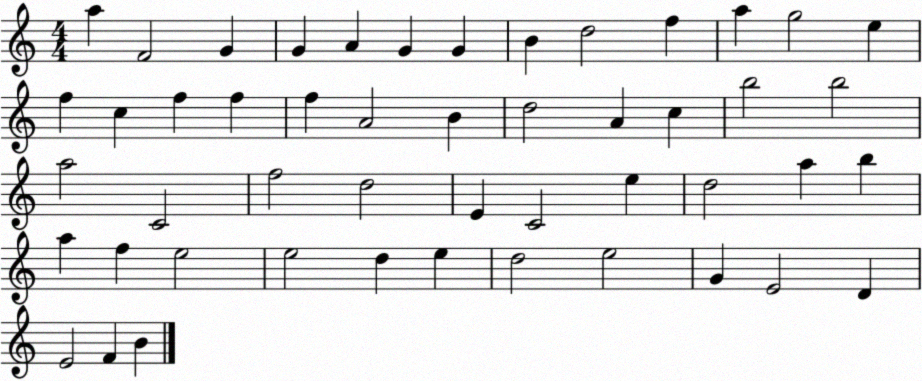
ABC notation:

X:1
T:
M:4/4
L:1/8
K:C
a2 F4 G2 | G2 A2 G2 G2 | B2 d4 f2 | a2 g4 e2 |
f2 c2 f2 f2 | f2 A4 B2 | d4 A2 c2 | b4 b4 |
a4 C4 | f4 d4 | E2 C4 e2 | d4 a2 b2 |
a2 f2 e4 | e4 d2 e2 | d4 e4 | G2 E4 D2 |
E4 F2 B2 |]